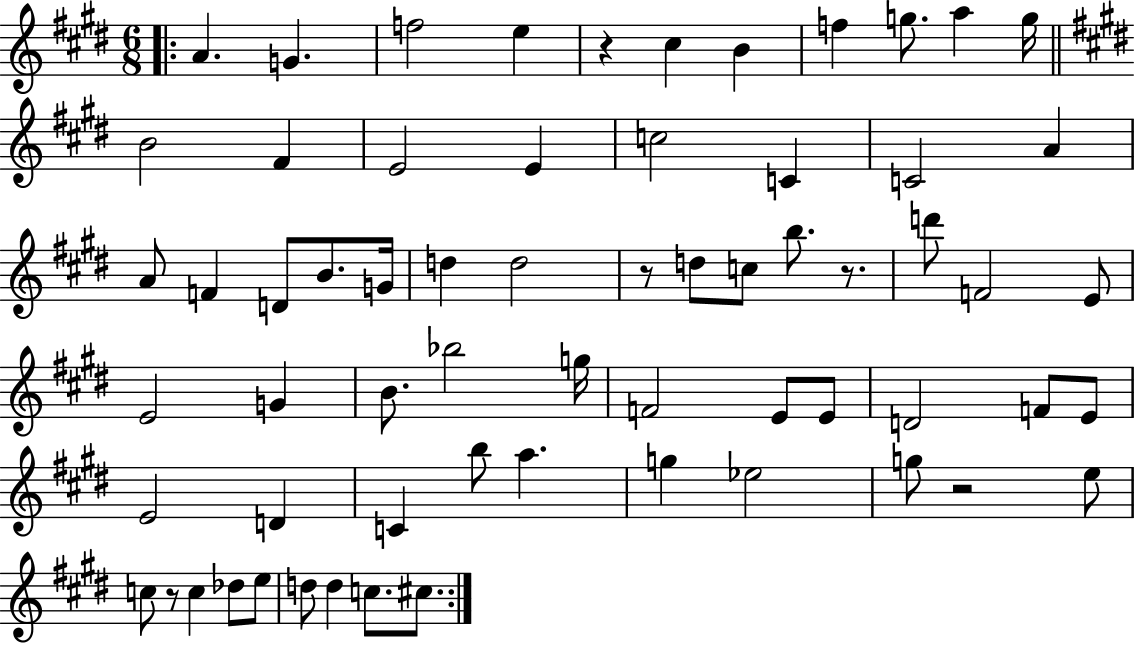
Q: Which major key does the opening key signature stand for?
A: E major